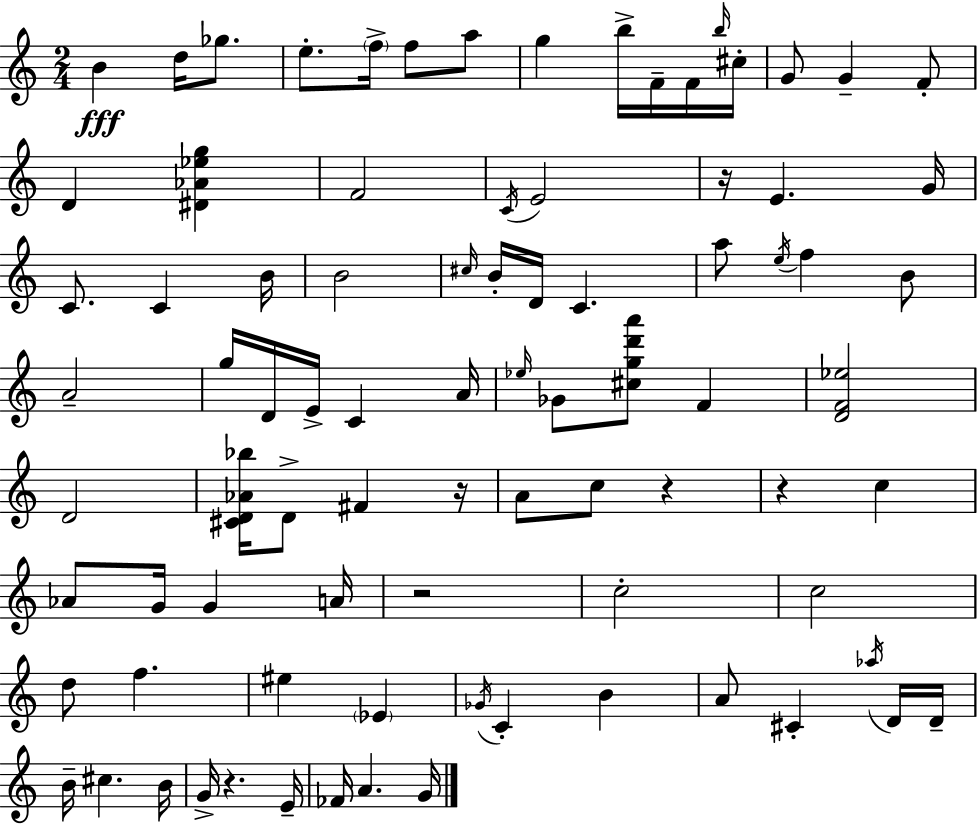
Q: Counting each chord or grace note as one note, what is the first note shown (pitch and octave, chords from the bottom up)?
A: B4